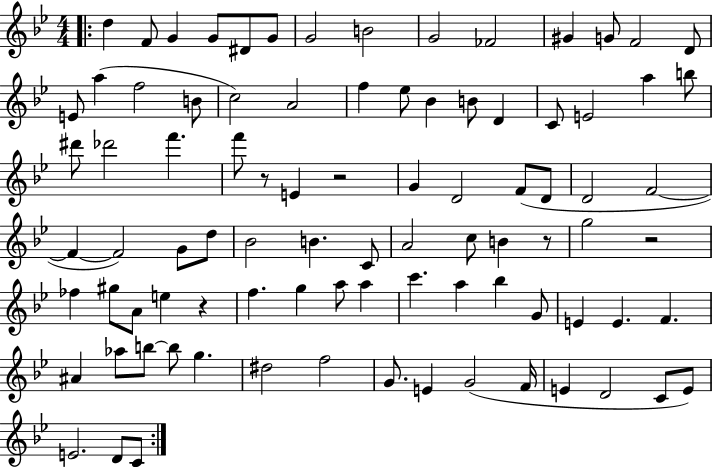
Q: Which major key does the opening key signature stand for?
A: Bb major